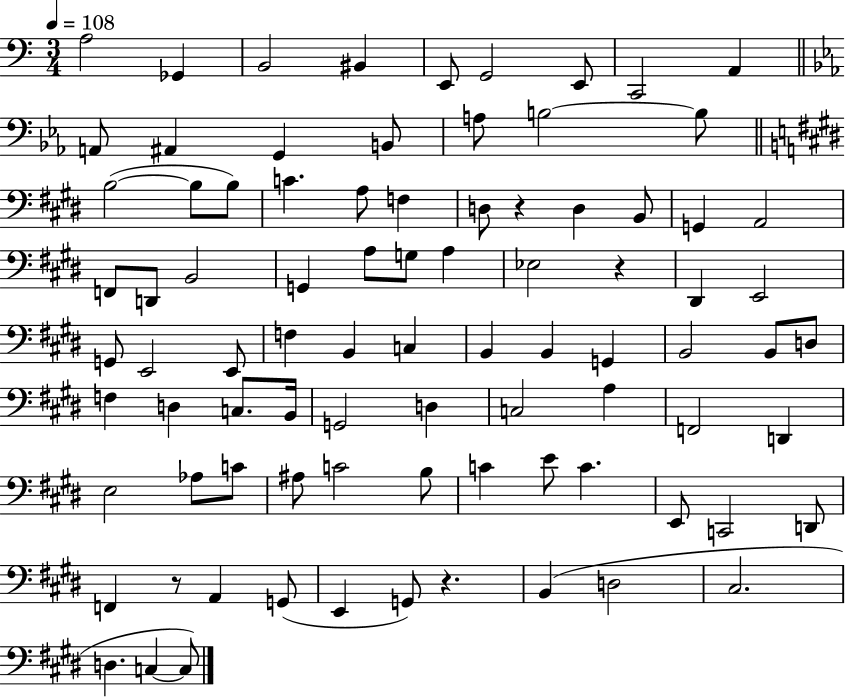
X:1
T:
M:3/4
L:1/8
Q:1/4=108
K:C clef=bass
A,4 _G,,2 | B,,4 ^B,,2 | E,, G,,4 E,, | C,,4 A,,2 ||
K:Cm clef=bass
=A,, ^A,,2 G,,2 =B,, | =A, =B,4- =B, ||
K:E clef=bass
(B,4- B, B,) | =C3 A, =F,2 | =D, z2 =D,2 B,, | =G,,2 A,,4 |
=F,, =D,, B,,4 | =G,,2 A, =G, A,2 | _E,4 z2 | D,,2 E,,4 |
=G,, E,,4 E,, | =F,2 B,,2 =C,2 | B,,2 B,,2 =G,,2 | B,,4 B,, =D, |
=F,2 =D,2 =C,3/2 B,,/2 | =G,,4 =D,2 | =C,4 A,2 | =F,,4 =D,,2 |
E,4 _A, =C | ^A, =C4 B, | =C2 E =C3 | E,, =C,,4 =D,, |
=F,,2 z A,,2 (=G,, | E,,2 =G,,) z3 | (B,,2 =D,4 | C,6 |
=D,3 =C,2- =C,) |]